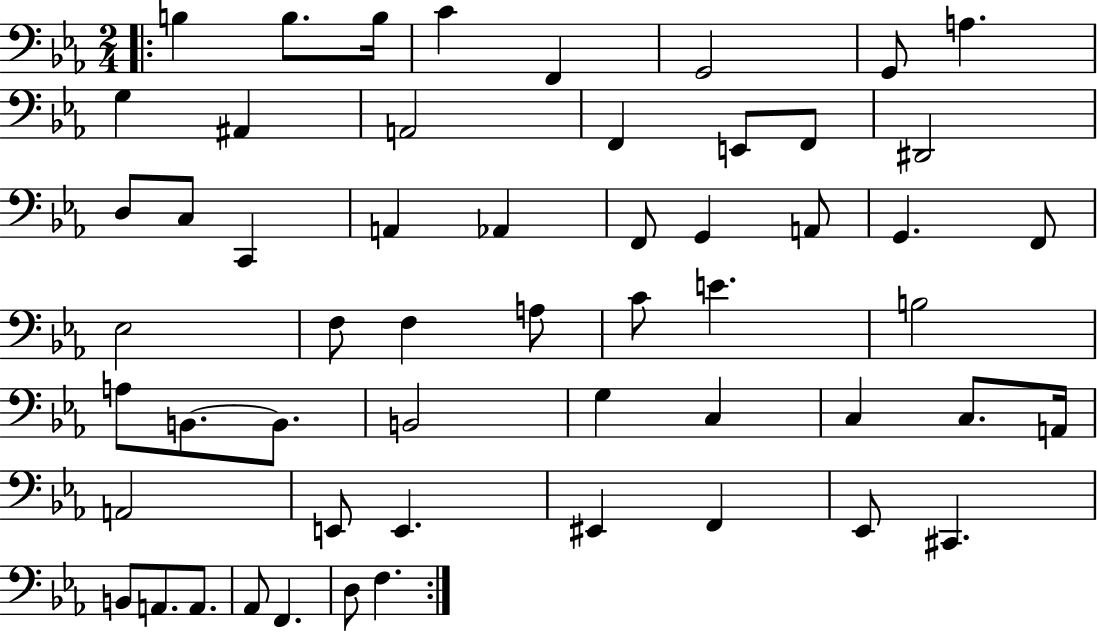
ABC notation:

X:1
T:
M:2/4
L:1/8
K:Eb clef=bass
|: =B,2 =B,3/2 =B,/2 | C2 F,,2 | G,,4 | G,, =A,3 |
G,2 ^A,,2 | =A,,4 | F,,2 =E,, F,, | ^D,,4 |
D, C, C,,2 | =A,,2 _A,,2 | F,, G,,2 =A,, | G,,3 F,, |
E,4 | F, F,2 =A, | C =E3 | =B,4 |
=A, =B,,3/2- =B,,3/2 | =B,,4 | G,2 C,2 | C,2 C,3/2 =A,,/2 |
=A,,4 | =E,, =E,,3 | ^E,,2 F,,2 | E,, ^C,,3 |
=B,, =A,,3/2 =A,,3/2 | A,, F,,3 | D, F,3 :|